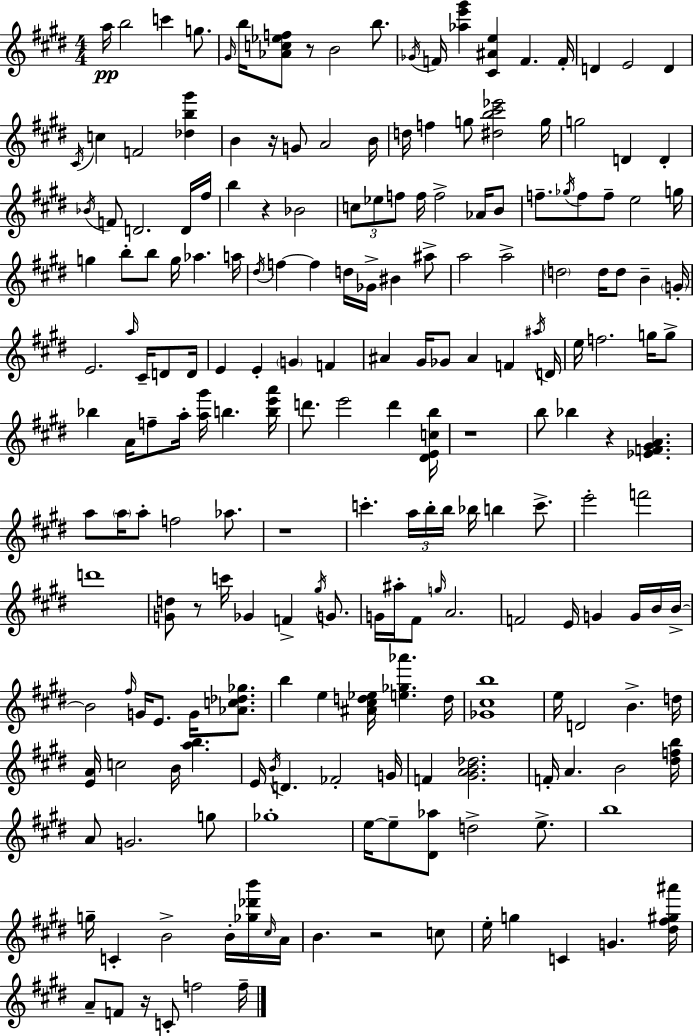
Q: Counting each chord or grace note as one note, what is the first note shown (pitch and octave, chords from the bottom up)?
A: A5